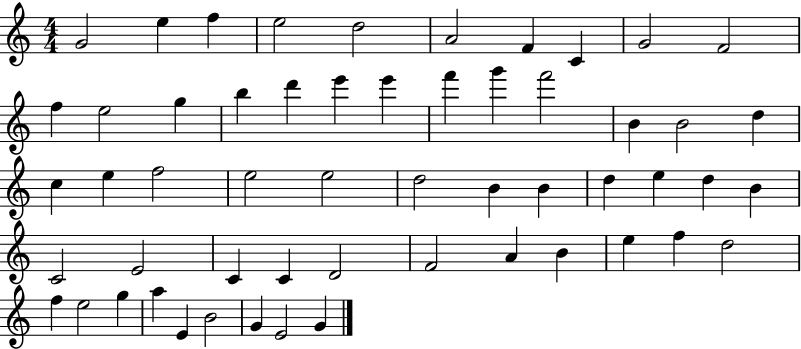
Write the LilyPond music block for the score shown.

{
  \clef treble
  \numericTimeSignature
  \time 4/4
  \key c \major
  g'2 e''4 f''4 | e''2 d''2 | a'2 f'4 c'4 | g'2 f'2 | \break f''4 e''2 g''4 | b''4 d'''4 e'''4 e'''4 | f'''4 g'''4 f'''2 | b'4 b'2 d''4 | \break c''4 e''4 f''2 | e''2 e''2 | d''2 b'4 b'4 | d''4 e''4 d''4 b'4 | \break c'2 e'2 | c'4 c'4 d'2 | f'2 a'4 b'4 | e''4 f''4 d''2 | \break f''4 e''2 g''4 | a''4 e'4 b'2 | g'4 e'2 g'4 | \bar "|."
}